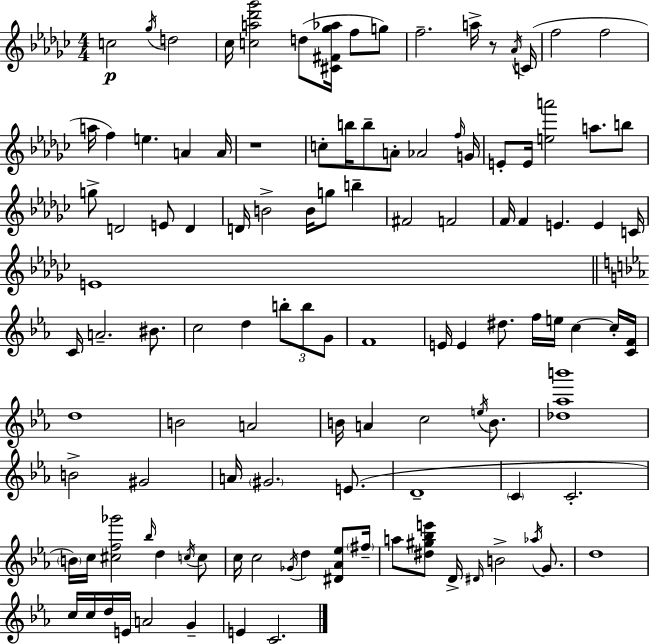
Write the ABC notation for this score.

X:1
T:
M:4/4
L:1/8
K:Ebm
!p!=c4 {/g/2} =d4 | c/2 [=c=ad'g']4 (=d [^C^Fg_a]/2 =f =g) | !tenuto!f6 !accent!=a/2 z {/_A/2} (=C/2 | f4 f4 |
=a/2 f2) =e3 =A2 =A/2 | z8 | .=c =b/2 !tenuto!=b .=A _A4 {f/2} =G/2 | .=E =E/2 [=e=a']4 =a3/2 =b |
!accent!=g =D4 =E =D2 | =D/2 !accent!=B4 =B/2 =g !tenuto!=b2 | ^F4 =F4 | F/2 F2 =E3 =E2 =C/2 |
=E8 ||
K:Eb
C/2 !tenuto!=A6 ^B3/2 | c4 d2 (3.=b =b G | F8 | =E/2 =E2 ^d3/2 f/2 =e/2 c2- .c/2 [CF]/2 |
d8 | =B4 =A4 | =B/2 =A2 c4 {/=e/2} =B3/2 | [_da=b']8 |
!accent!=B4 ^G4 | =A/2 ^G6 (=E3/2 | !tenuto!D8 | C2 .C6 |
=B/2) c/2 [^cf_g']4 {_b/2} d2 {/=c/2} =c | c/2 c4 {/_G/2} d2 [^DAe] !tenuto!^f/2 | =a [^d^gb=e'] !accent!=D/2 {^D/2} !accent!=B4 {/_a/2} =G3/2 | d8 |
c/2 c/2 d/2 =E/2 =A4 !tenuto!G2 | =E2 C6 |]